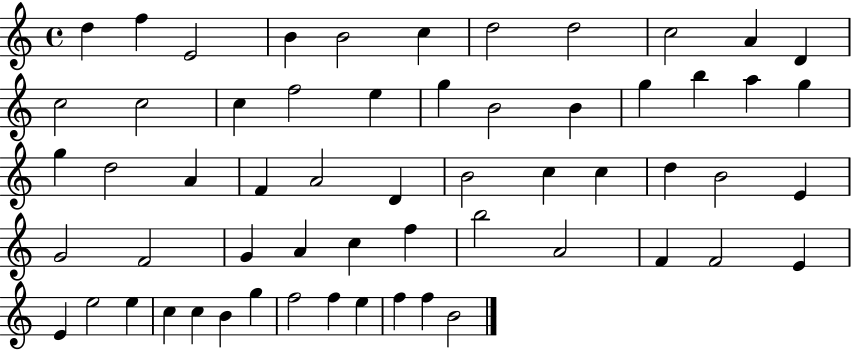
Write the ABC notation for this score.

X:1
T:
M:C
L:1/8
K:C
d2 f2 E4 | B2 B4 c2 | d4 d4 | c4 A2 D2 |
c4 c4 | c2 f4 e2 | g2 B4 B2 | g2 b2 a2 g2 |
g2 d4 A2 | F2 A4 D2 | B4 c2 c2 | d2 B4 E2 |
G4 F4 | G2 A2 c2 f2 | b4 A4 | F2 F4 E2 |
E2 e4 e2 | c2 c2 B2 g2 | f4 f2 e2 | f2 f2 B4 |]